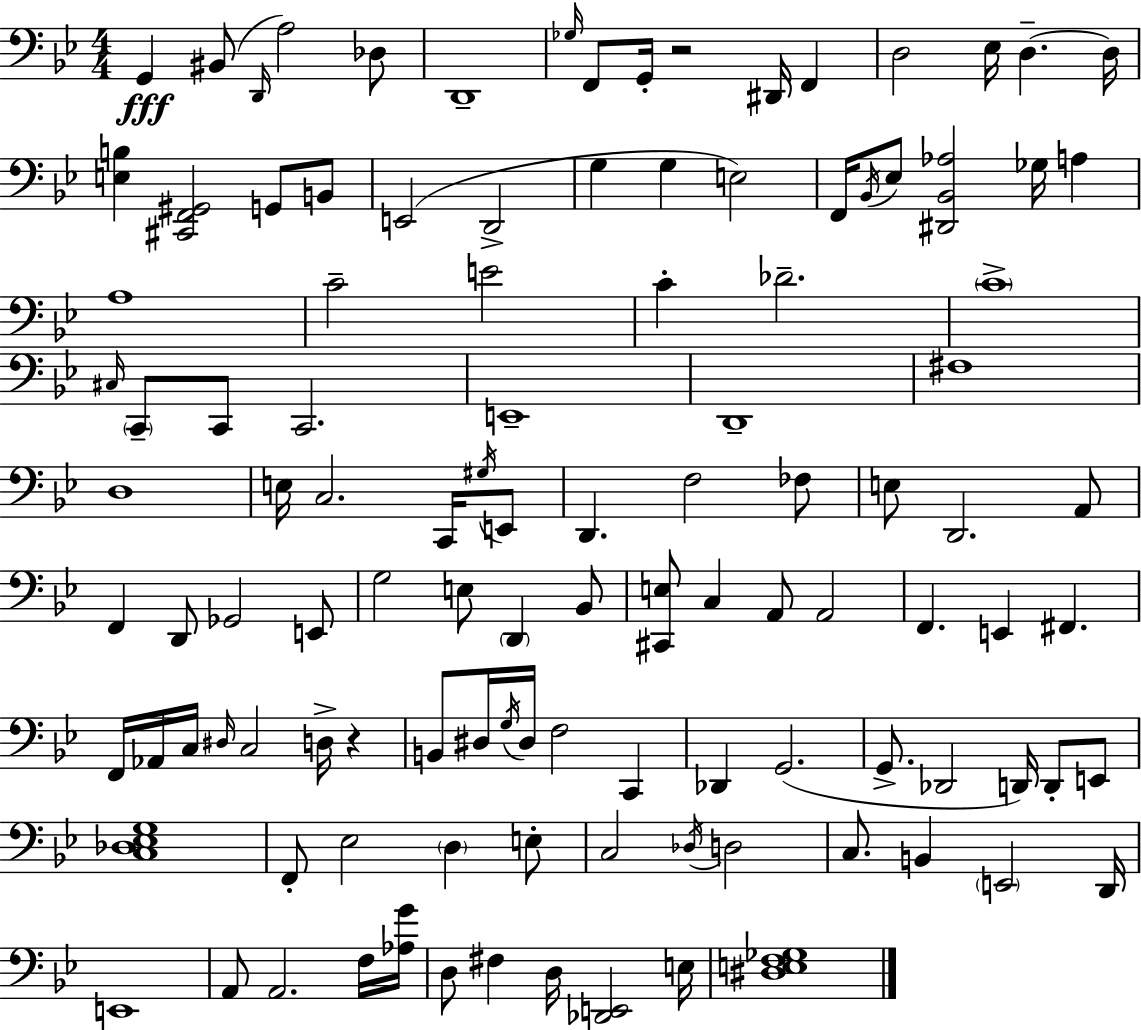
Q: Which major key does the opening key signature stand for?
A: Bb major